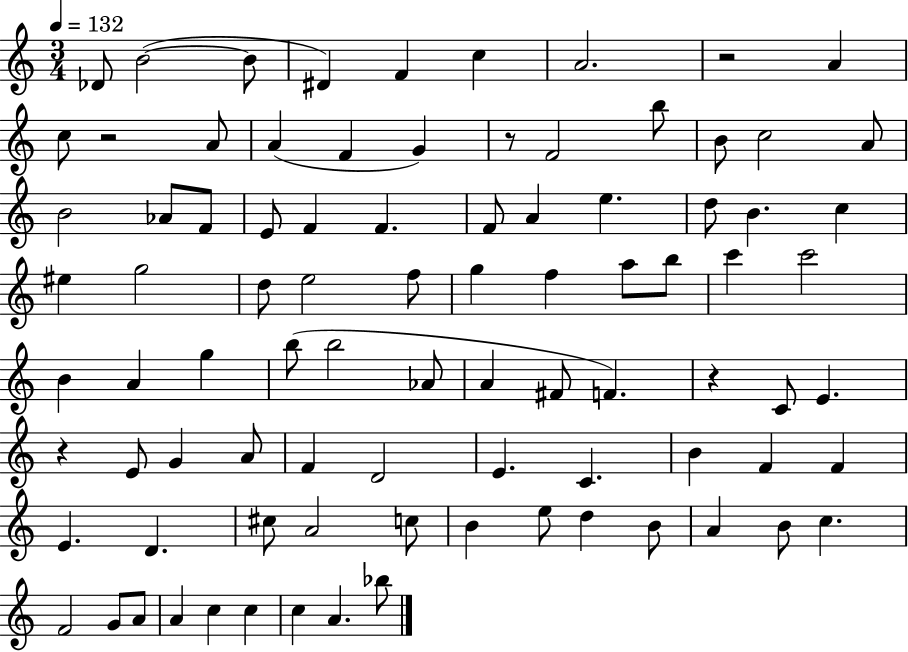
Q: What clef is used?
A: treble